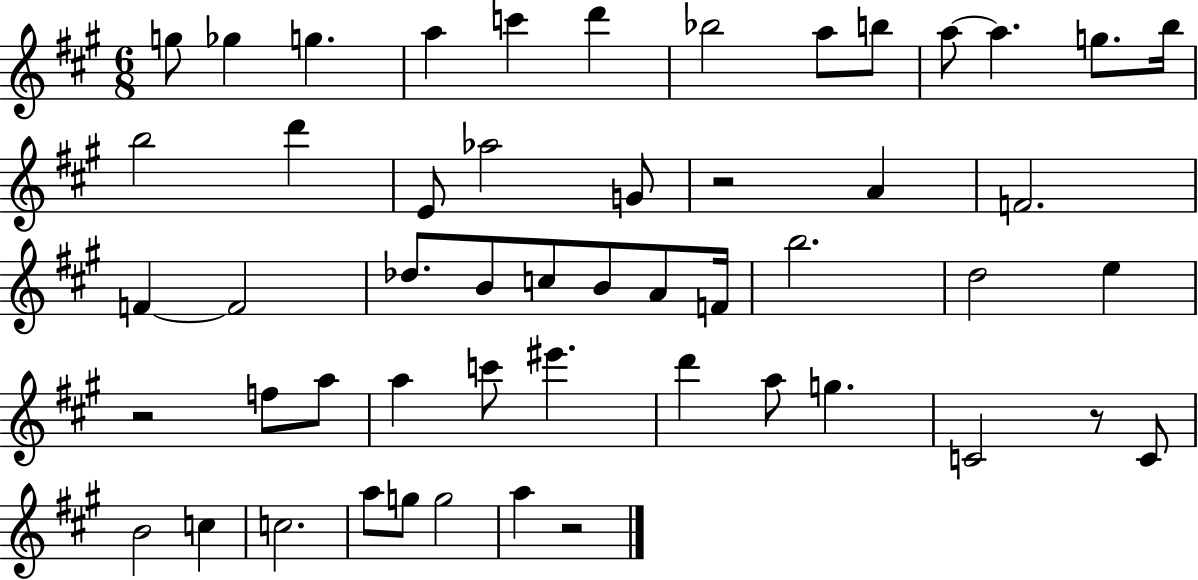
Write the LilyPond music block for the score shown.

{
  \clef treble
  \numericTimeSignature
  \time 6/8
  \key a \major
  g''8 ges''4 g''4. | a''4 c'''4 d'''4 | bes''2 a''8 b''8 | a''8~ a''4. g''8. b''16 | \break b''2 d'''4 | e'8 aes''2 g'8 | r2 a'4 | f'2. | \break f'4~ f'2 | des''8. b'8 c''8 b'8 a'8 f'16 | b''2. | d''2 e''4 | \break r2 f''8 a''8 | a''4 c'''8 eis'''4. | d'''4 a''8 g''4. | c'2 r8 c'8 | \break b'2 c''4 | c''2. | a''8 g''8 g''2 | a''4 r2 | \break \bar "|."
}